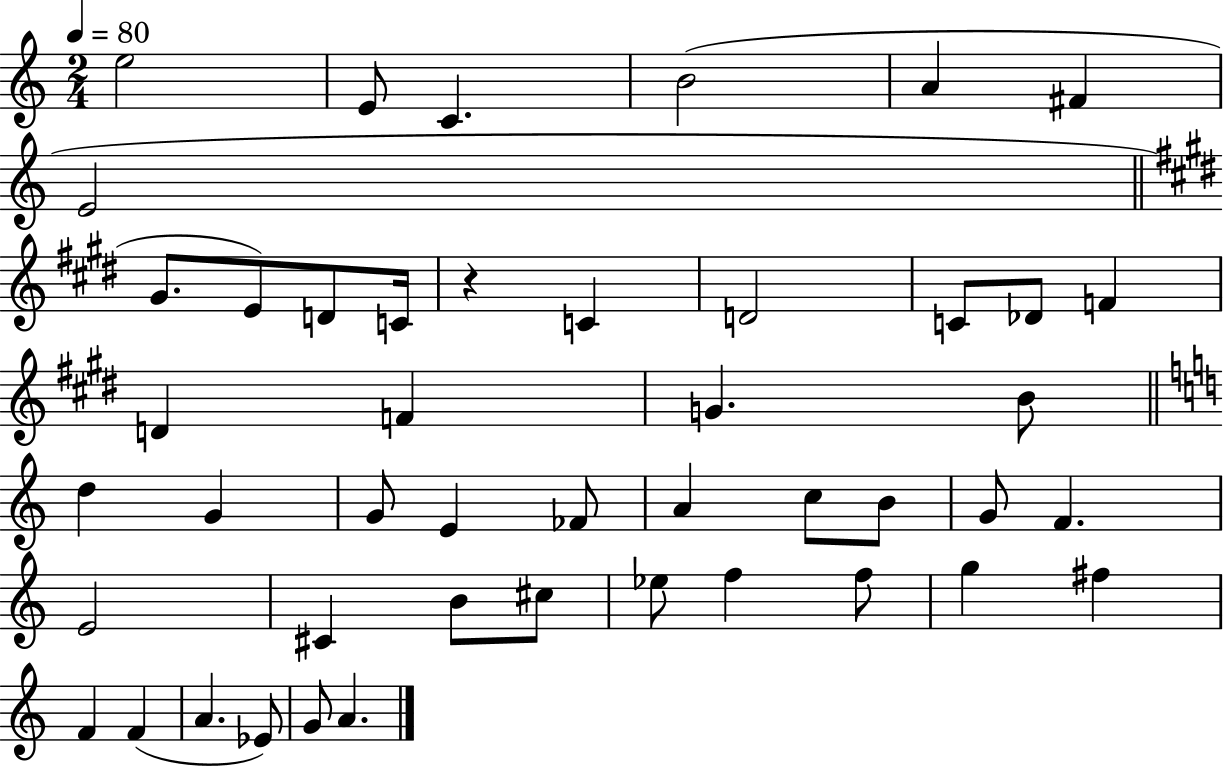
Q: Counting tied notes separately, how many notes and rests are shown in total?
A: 46